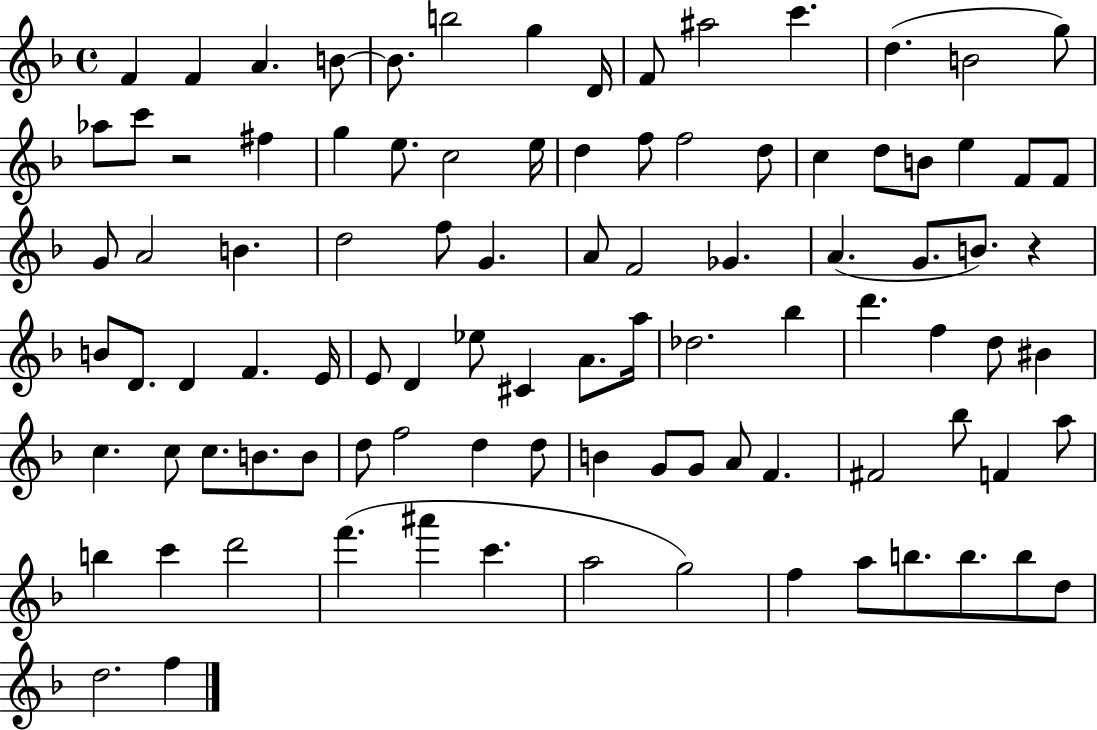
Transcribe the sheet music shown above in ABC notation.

X:1
T:
M:C
L:1/8
K:F
F2 F2 A3 =B- | =B3/2 =b4 g2 D/2 | F ^a4 c'3 | (d3 =B4 g) |
_a c' z4 ^f2 | g2 e3/2 c4 e/2 | d2 f f4 d | c2 d =B e2 F F |
G A4 =B3 | d4 f G3 | A F4 _G3 | (A3 G3/2 =B3/2) z2 |
=B D3/2 D2 F3 E/2 | E D2 _e ^C2 A3/2 a/2 | _d6 b2 | d'3 f2 d ^B2 |
c3 c c3/2 =B3/2 =B | d f4 d2 d | =B2 G G A F3 | ^F4 b =F2 a |
=b2 c'2 d'4 | (f'3 ^a'2 c'3 | a4 g4) | f2 a =b3/2 =b3/2 =b d |
d6 f2 |]